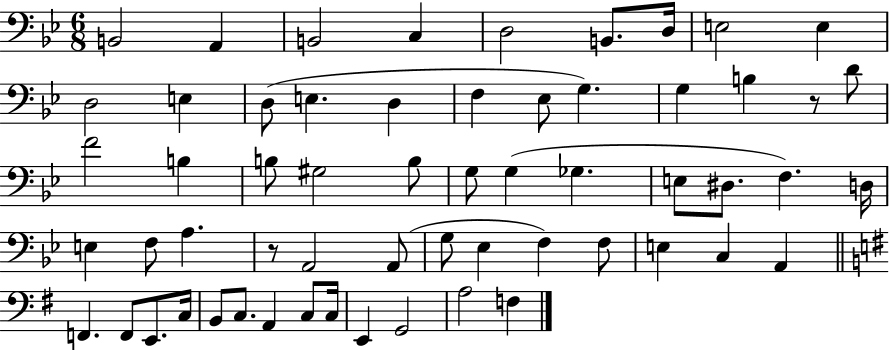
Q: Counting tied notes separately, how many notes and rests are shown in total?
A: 59